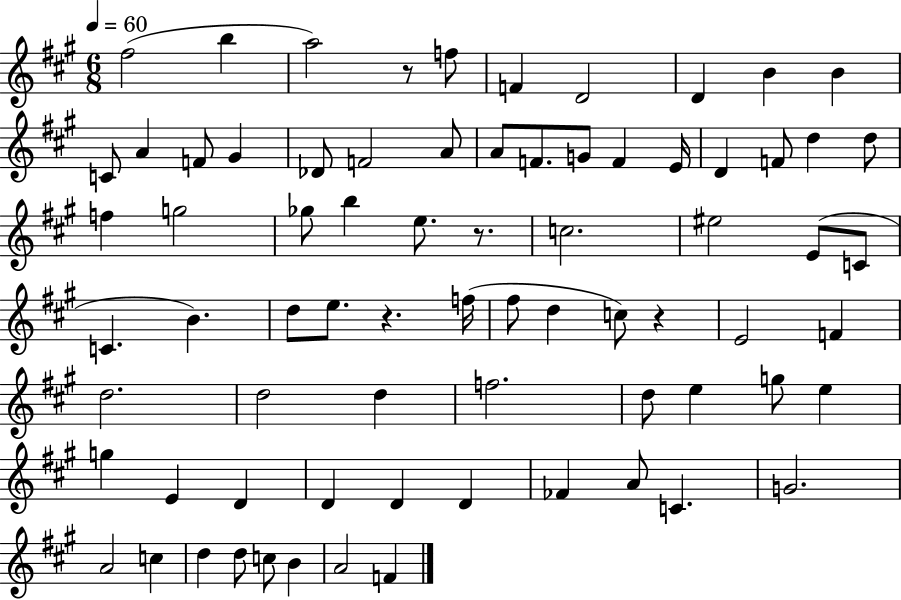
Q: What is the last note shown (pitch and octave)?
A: F4